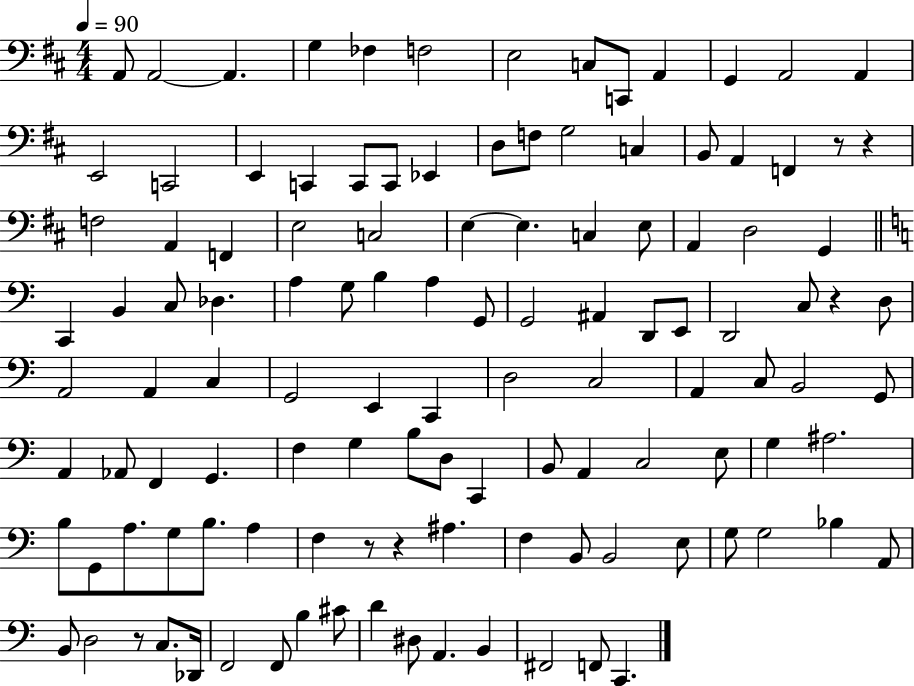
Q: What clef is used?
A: bass